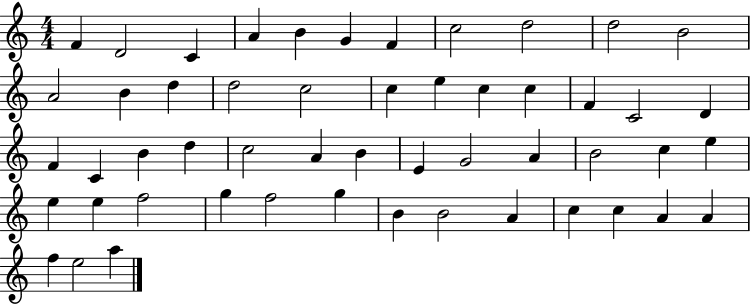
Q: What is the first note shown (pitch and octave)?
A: F4